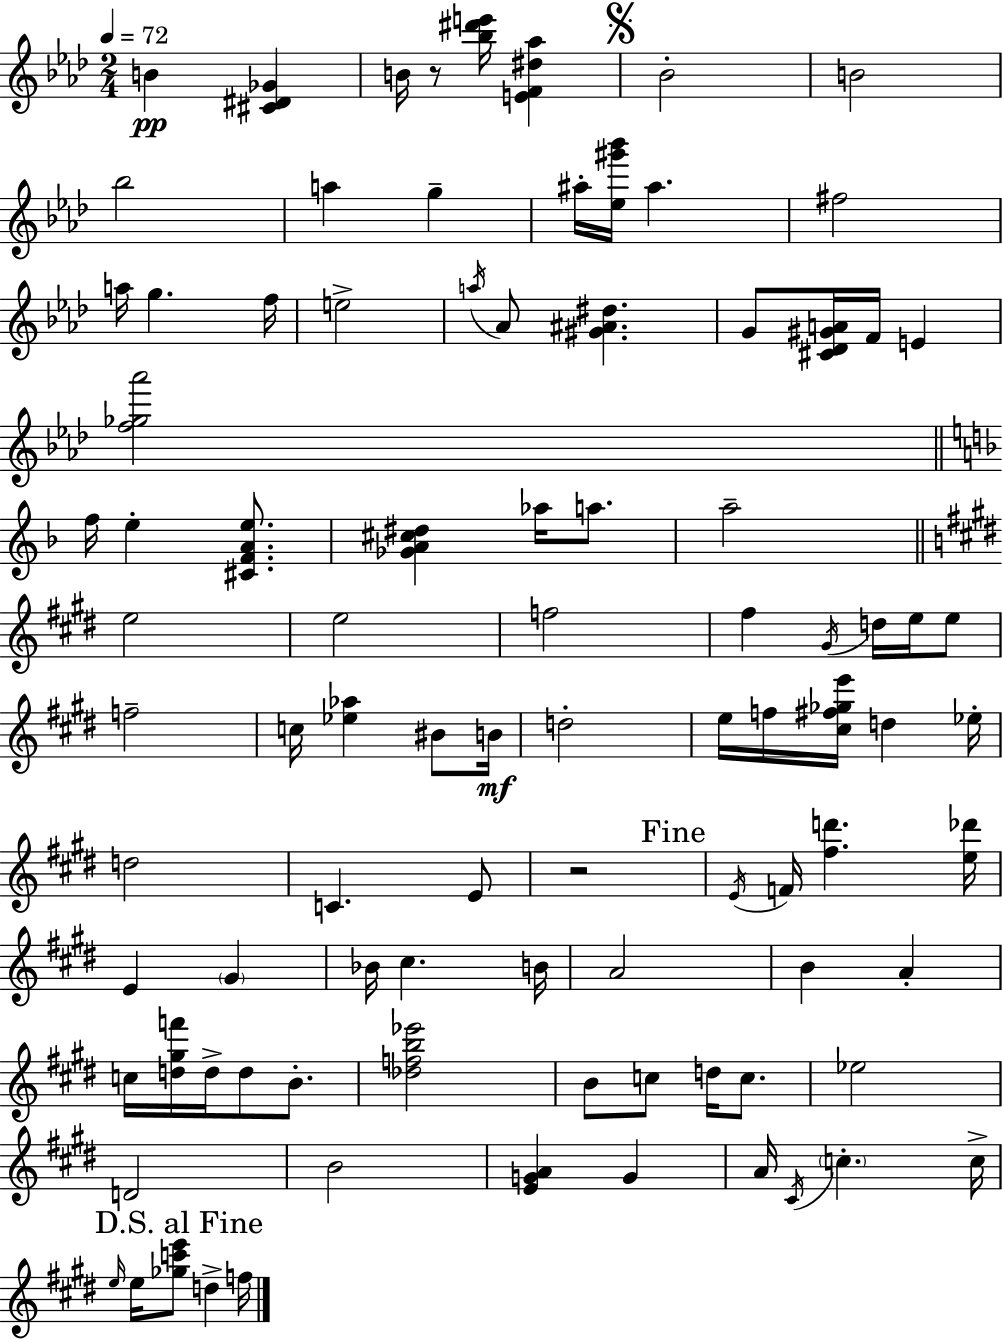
{
  \clef treble
  \numericTimeSignature
  \time 2/4
  \key f \minor
  \tempo 4 = 72
  b'4\pp <cis' dis' ges'>4 | b'16 r8 <bes'' dis''' e'''>16 <e' f' dis'' aes''>4 | \mark \markup { \musicglyph "scripts.segno" } bes'2-. | b'2 | \break bes''2 | a''4 g''4-- | ais''16-. <ees'' gis''' bes'''>16 ais''4. | fis''2 | \break a''16 g''4. f''16 | e''2-> | \acciaccatura { a''16 } aes'8 <gis' ais' dis''>4. | g'8 <cis' des' gis' a'>16 f'16 e'4 | \break <f'' ges'' aes'''>2 | \bar "||" \break \key f \major f''16 e''4-. <cis' f' a' e''>8. | <ges' a' cis'' dis''>4 aes''16 a''8. | a''2-- | \bar "||" \break \key e \major e''2 | e''2 | f''2 | fis''4 \acciaccatura { gis'16 } d''16 e''16 e''8 | \break f''2-- | c''16 <ees'' aes''>4 bis'8 b'16\mf | d''2-. | e''16 f''16 <cis'' fis'' ges'' e'''>16 d''4 ees''16-. | \break d''2 | c'4. e'8 | r2 | \once \override Score.RehearsalMark.break-visibility = #begin-of-line-invisible \once \override Score.RehearsalMark.self-alignment-X = #RIGHT \mark "Fine" \acciaccatura { e'16 } f'16 <fis'' d'''>4. <e'' des'''>16 | \break e'4 \parenthesize gis'4 | bes'16 cis''4. b'16 | a'2 | b'4 a'4-. | \break c''16 <d'' gis'' f'''>16 d''16-> d''8 b'8.-. | <des'' f'' b'' ees'''>2 | b'8 c''8 d''16 c''8. | ees''2 | \break d'2 | b'2 | <e' g' a'>4 g'4 | a'16 \acciaccatura { cis'16 } \parenthesize c''4.-. c''16-> | \break \grace { e''16 } e''16 <ges'' c''' e'''>8 d''4-> f''16 | \once \override Score.RehearsalMark.break-visibility = #begin-of-line-invisible \once \override Score.RehearsalMark.self-alignment-X = #RIGHT \mark "D.S. al Fine" \bar "|."
}